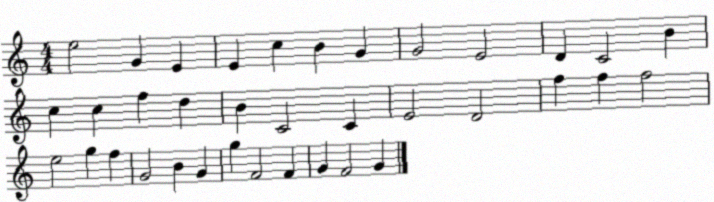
X:1
T:
M:4/4
L:1/8
K:C
e4 G2 E2 | E2 c2 B2 G2 | G4 E4 | D2 C4 B2 |
c2 c2 f2 d2 | B2 C4 C2 | E4 D4 | f2 f2 f4 |
e4 g2 f2 | G4 B2 G2 | g2 F4 F2 | G2 F4 G2 |]